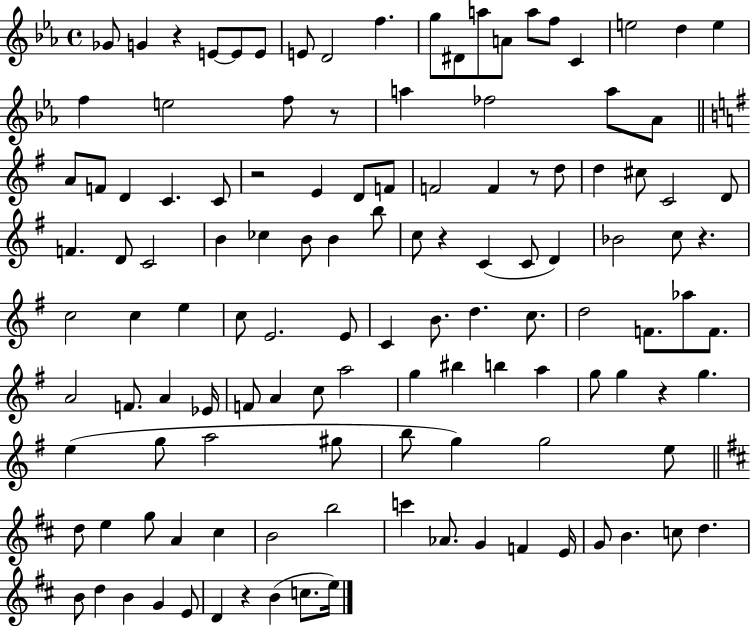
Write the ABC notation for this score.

X:1
T:
M:C
L:1/8
K:Eb
_G =G2 z2 =E- =E =E | =E D4 f3 | g ^D =a =A =a f C2 | =e4 d2 =e2 |
f2 =e4 f z | =a2 _f4 =a _A ||
K:G
A =F D2 C3 C | z4 E2 D =F | =F4 =F2 z d | d2 ^c =C4 D |
=F3 D C4 | B2 _c2 B B2 b | c z2 (C2 C D2) | _B4 c z3 |
c4 c2 e2 | c E6 E | C2 B3/2 d3 c3/2 | d4 =F3/2 _a =F3/2 |
A4 =F3/2 A2 _E/2 | =F A2 c a4 | g2 ^b2 =b2 a2 | g g2 z2 g3 |
(e2 g a4 ^g | b g2) g4 e ||
K:D
d e2 g A2 c2 | B4 b4 | =c'2 _A3/2 G2 =F2 E/2 | G B3 =c d3 |
B d2 B2 G2 E | D2 z2 (B2 =c3/2 e/2) |]